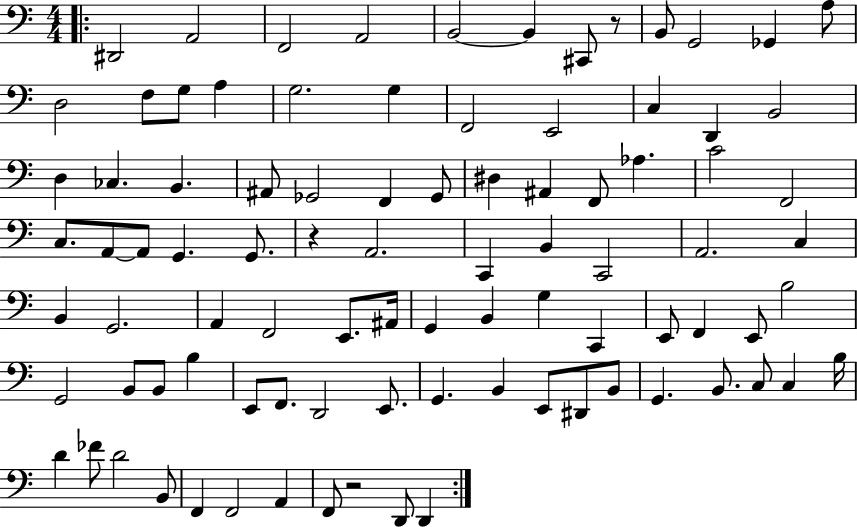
X:1
T:
M:4/4
L:1/8
K:C clef=bass
|: ^D,,4 A,,4 | F,,4 A,,4 | B,,4- B,,2 ^C,, z | B,, G,,4 _G,,2 A, |
D,4 F, G, A,2 | G,6 G,2 | F,,4 E,,4 | C,2 D,,2 B,,4 |
D,2 _C,3 B,,3 | ^A,, _G,,4 F,,2 _G,, | ^D,2 ^A,,2 F,, _A,3 | C4 F,,4 |
C,3/2 A,,- A,, G,,3 G,,3/2 | z2 A,,6 | C,,2 B,,2 C,,4 | A,,6 C,2 |
B,,2 G,,6 | A,,2 F,,4 E,,3/2 ^A,,/2 | G,,2 B,,2 G,2 C,,2 | E,, F,,2 E,, B,4 |
G,,4 B,, B,, B,2 | E,, F,,3/2 D,,4 E,,3/2 | G,,3 B,,2 E,, ^D,, B,, | G,,3 B,,3/2 C, C,2 B,/2 |
D2 _F D4 B,, | F,,2 F,,4 A,,2 | F,, z4 D,, D,,2 :|